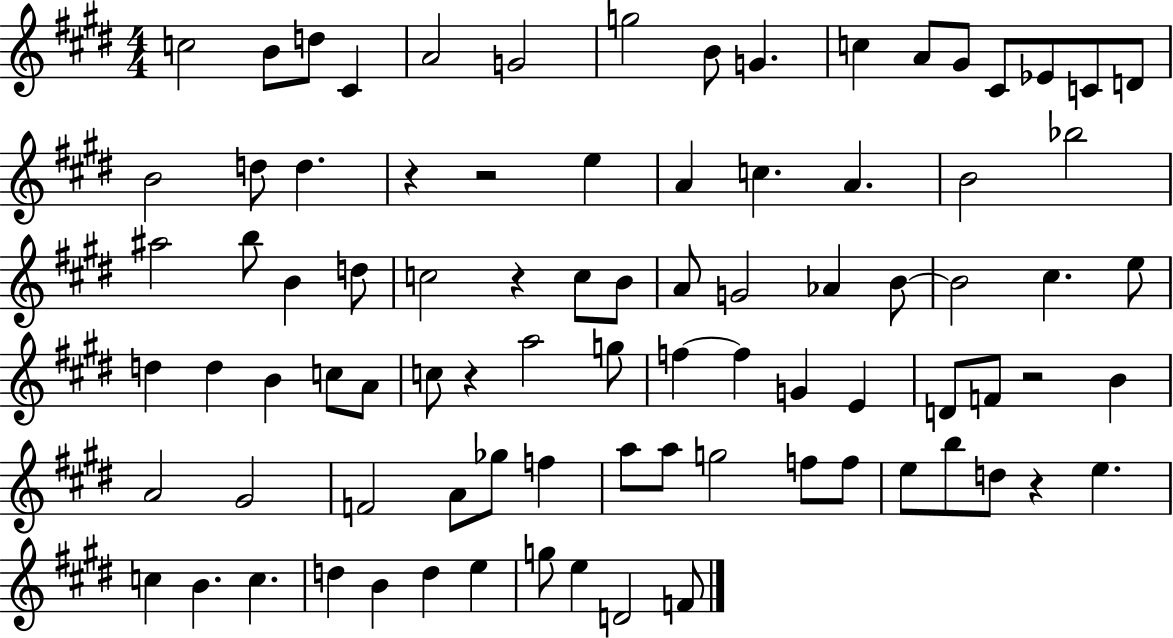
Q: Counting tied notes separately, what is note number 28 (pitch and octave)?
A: B4